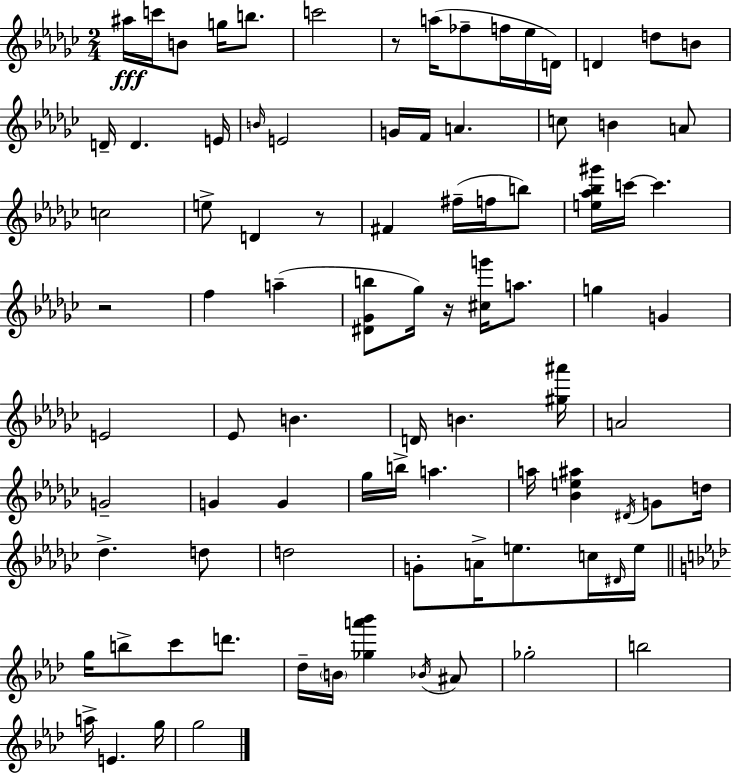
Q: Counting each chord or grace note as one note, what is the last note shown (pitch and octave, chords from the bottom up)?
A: G5